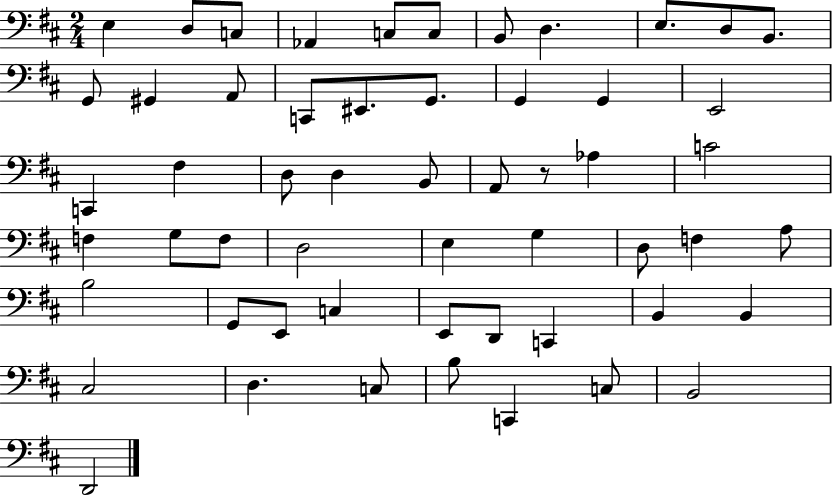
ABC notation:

X:1
T:
M:2/4
L:1/8
K:D clef=bass
E,2 D, =C, | _A,,2 =C, =C, | B,, D,3 | E,3/2 D, B,,3/2 |
G,, ^G,,2 A,, | =C,, ^E,,3/2 G,,3/2 | G,,2 G,,2 | E,,4 |
=C,,2 F,2 | D, D,2 B,, | A,, z _A,2 | =C4 |
=F,2 G, =F, | D,4 | E,2 G,2 | D, =F,2 A, |
B,4 | G,, E,, =C,2 | E,, D,, =C,,2 | B,,2 B,,2 |
C,4 | D,3 =C, | B, =C,,2 =C, | B,,4 |
D,,4 |]